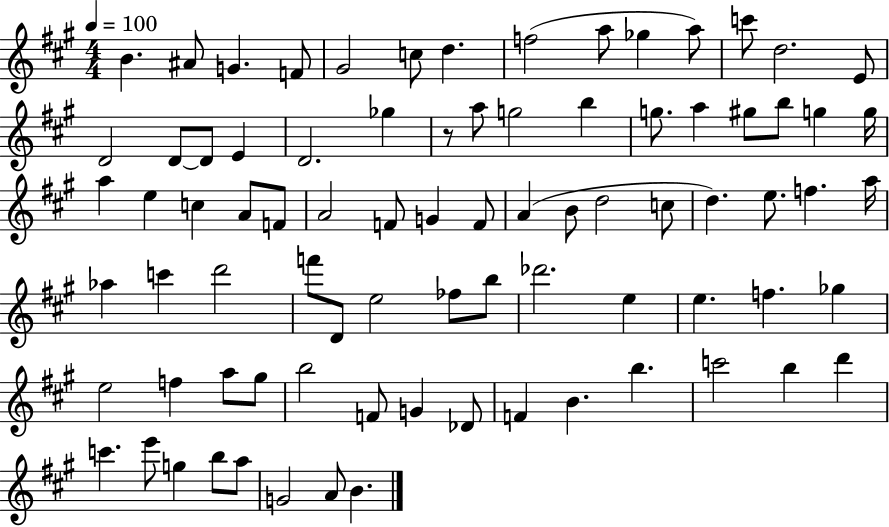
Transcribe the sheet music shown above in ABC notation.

X:1
T:
M:4/4
L:1/8
Q:1/4=100
K:A
B3 ^A =G3 =F | G4 =c d3 | (=f4 a _g2 a) | =c' d6 E |
D4 D- D E2 | D6 _g2 | z a =g4 b2 | =g3/2 a2 ^g b =g2 =g/2 |
a2 e2 =c2 A =F | A4 =F =G2 =F | (A2 B d4 =c | d3) e3/2 =f3 a/2 |
_a2 =c'2 d'4 | =f' D e4 _f b | _d'6 e2 | e3 =f3 _g2 |
e4 =f2 a g | b4 =F =G2 _D | =F2 B3 b3 | =c'4 b2 d'2 |
=c'3 e' =g2 b a | =G4 A B3 |]